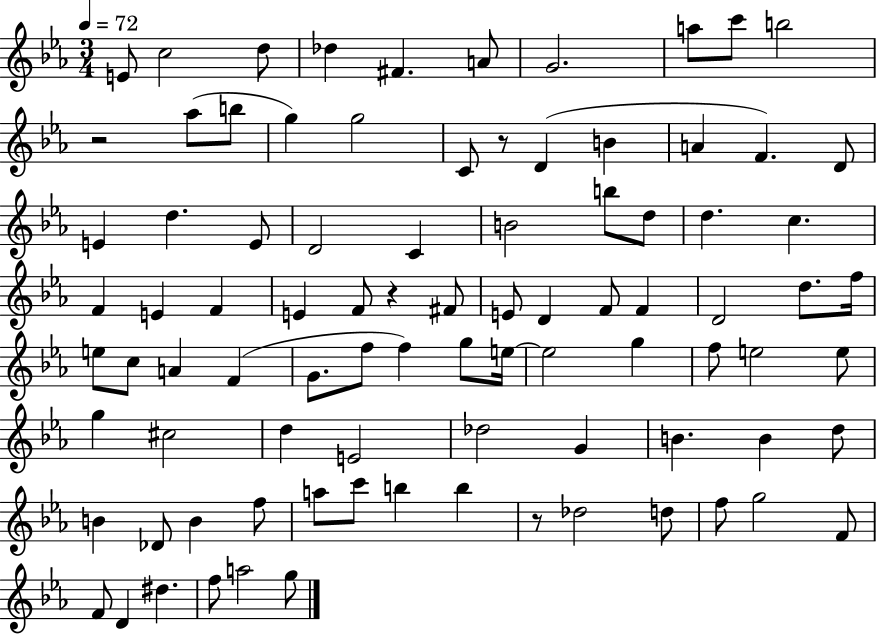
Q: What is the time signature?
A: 3/4